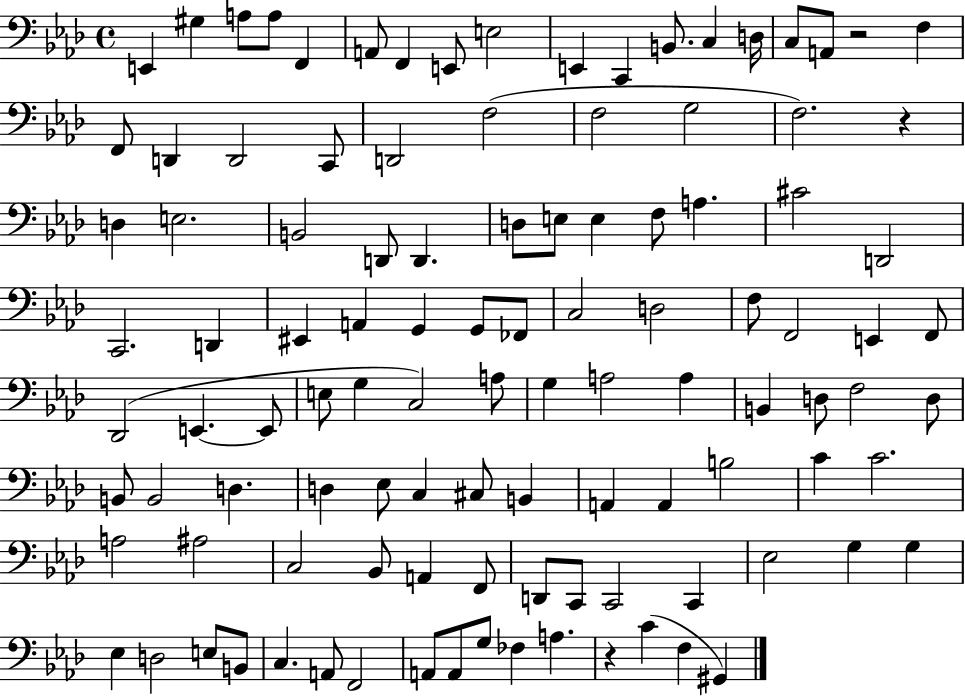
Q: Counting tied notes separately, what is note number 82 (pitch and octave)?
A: Bb2